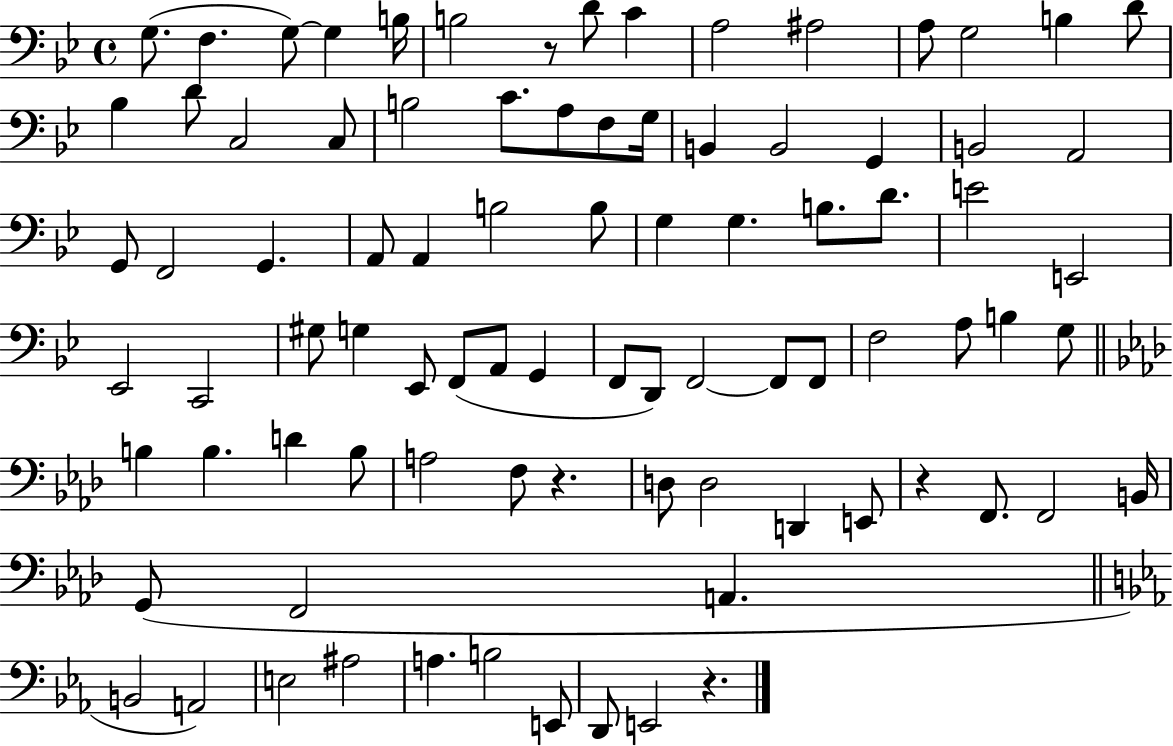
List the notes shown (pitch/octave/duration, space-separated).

G3/e. F3/q. G3/e G3/q B3/s B3/h R/e D4/e C4/q A3/h A#3/h A3/e G3/h B3/q D4/e Bb3/q D4/e C3/h C3/e B3/h C4/e. A3/e F3/e G3/s B2/q B2/h G2/q B2/h A2/h G2/e F2/h G2/q. A2/e A2/q B3/h B3/e G3/q G3/q. B3/e. D4/e. E4/h E2/h Eb2/h C2/h G#3/e G3/q Eb2/e F2/e A2/e G2/q F2/e D2/e F2/h F2/e F2/e F3/h A3/e B3/q G3/e B3/q B3/q. D4/q B3/e A3/h F3/e R/q. D3/e D3/h D2/q E2/e R/q F2/e. F2/h B2/s G2/e F2/h A2/q. B2/h A2/h E3/h A#3/h A3/q. B3/h E2/e D2/e E2/h R/q.